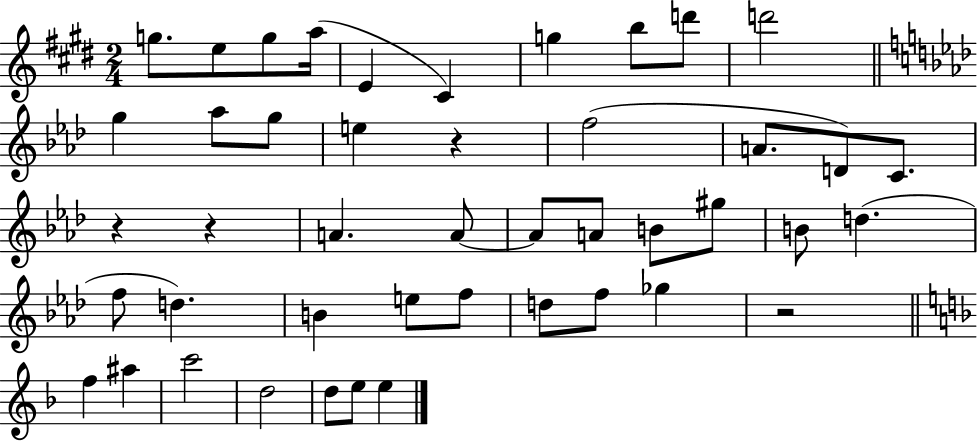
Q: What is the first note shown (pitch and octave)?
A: G5